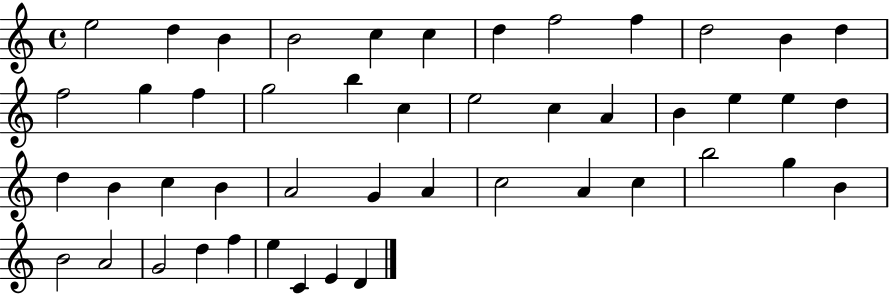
{
  \clef treble
  \time 4/4
  \defaultTimeSignature
  \key c \major
  e''2 d''4 b'4 | b'2 c''4 c''4 | d''4 f''2 f''4 | d''2 b'4 d''4 | \break f''2 g''4 f''4 | g''2 b''4 c''4 | e''2 c''4 a'4 | b'4 e''4 e''4 d''4 | \break d''4 b'4 c''4 b'4 | a'2 g'4 a'4 | c''2 a'4 c''4 | b''2 g''4 b'4 | \break b'2 a'2 | g'2 d''4 f''4 | e''4 c'4 e'4 d'4 | \bar "|."
}